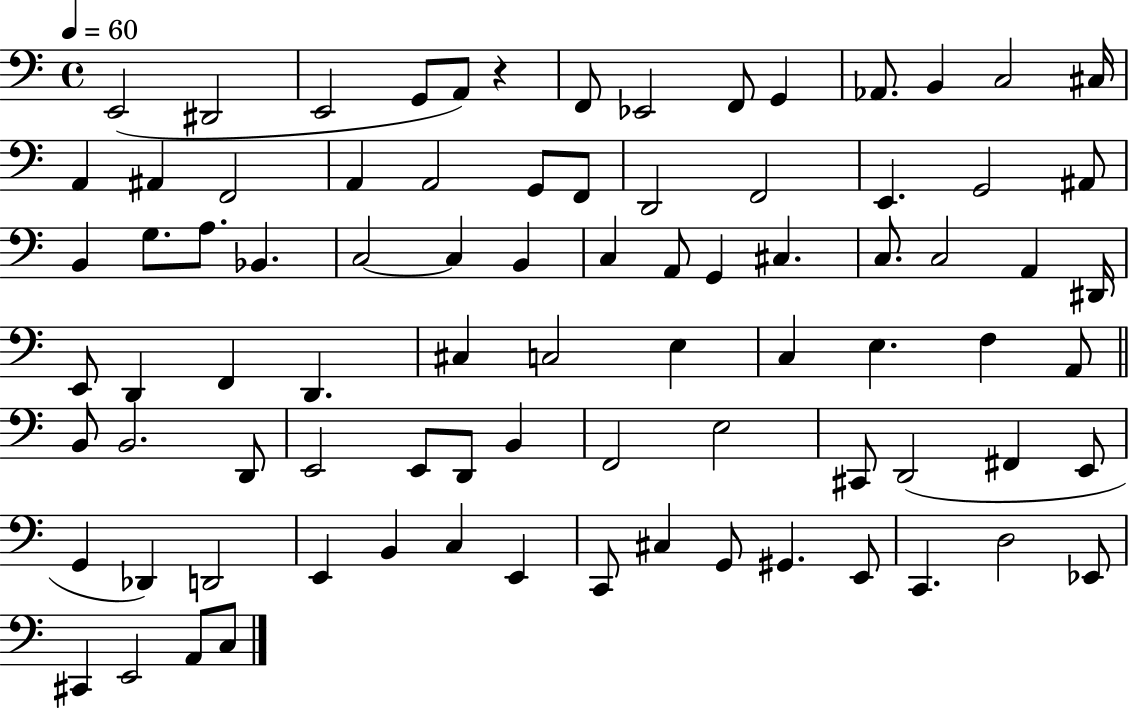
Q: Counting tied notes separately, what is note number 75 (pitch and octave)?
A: G#2